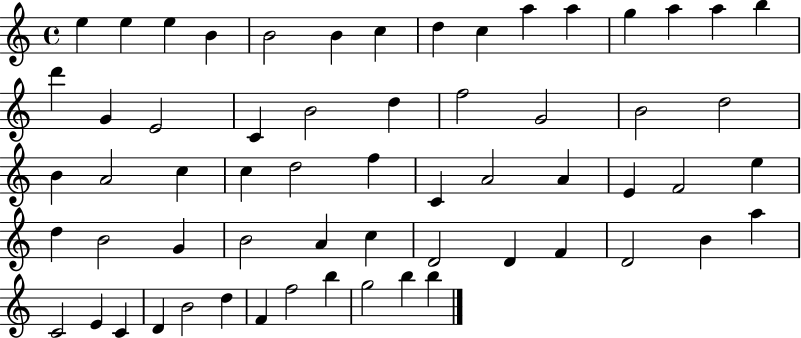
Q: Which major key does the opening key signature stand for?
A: C major